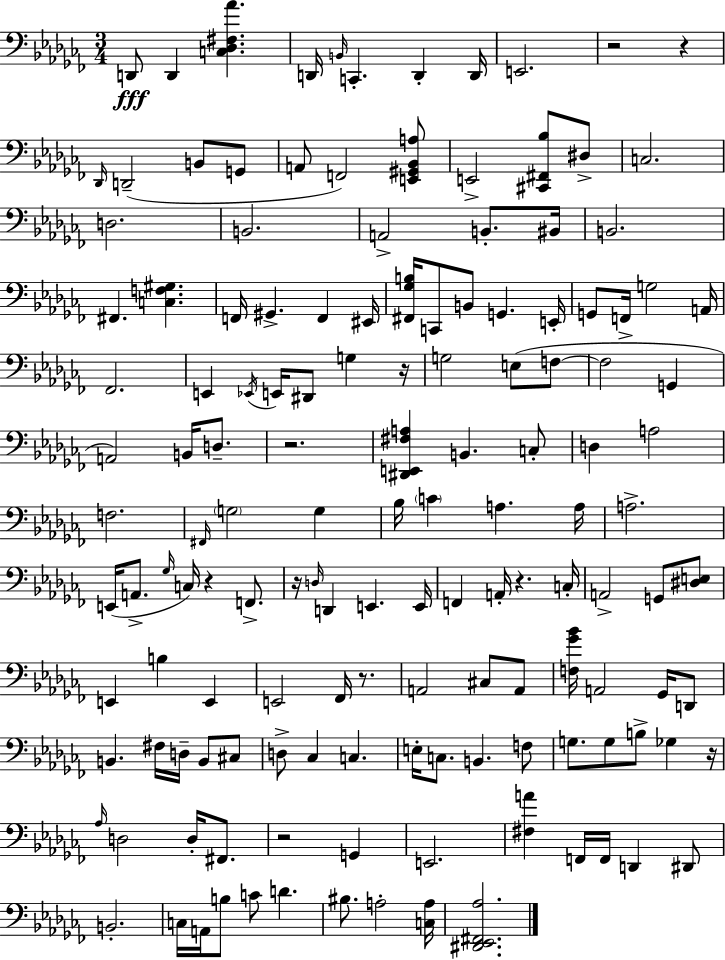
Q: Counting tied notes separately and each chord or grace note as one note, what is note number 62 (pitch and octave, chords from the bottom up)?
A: F#2